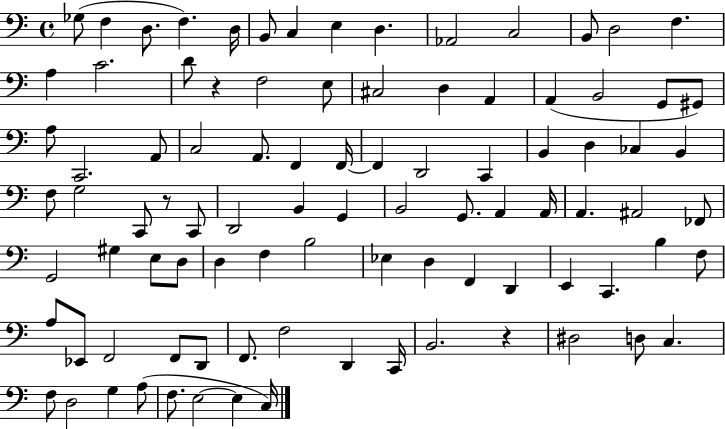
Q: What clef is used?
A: bass